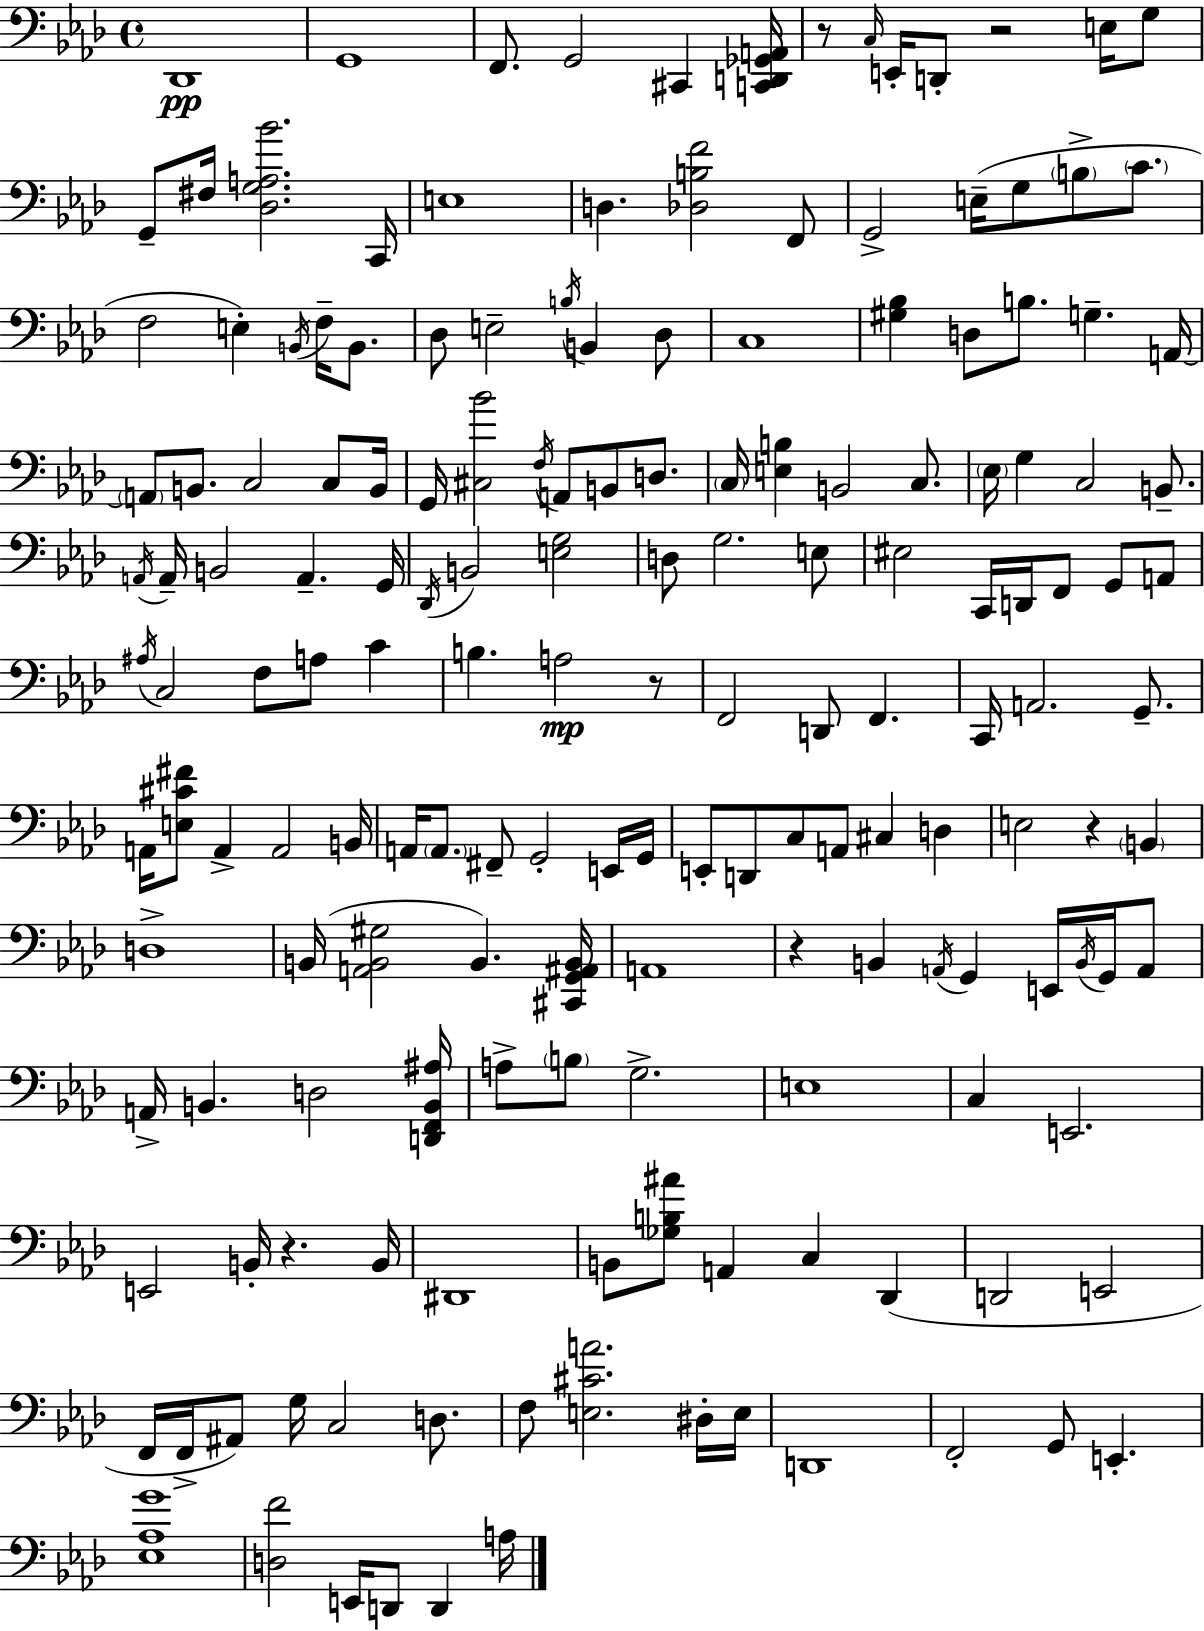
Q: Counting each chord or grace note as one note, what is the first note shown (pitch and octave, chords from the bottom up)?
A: Db2